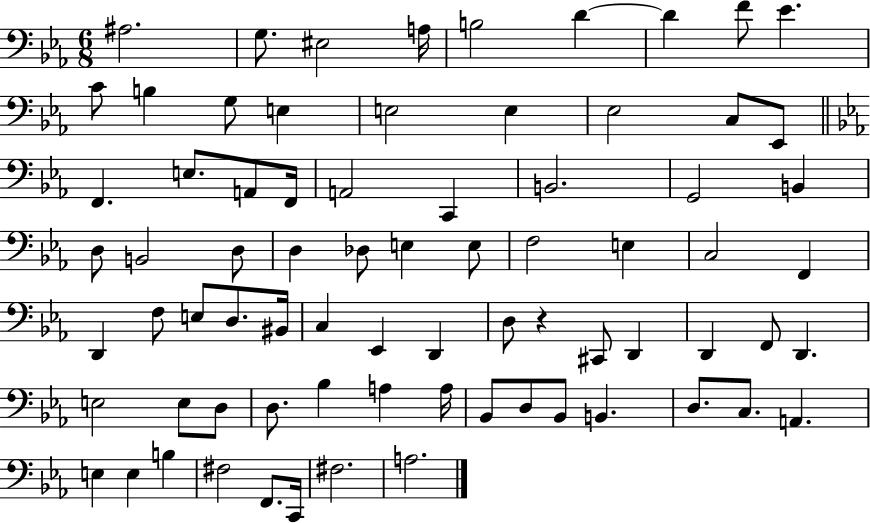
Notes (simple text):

A#3/h. G3/e. E#3/h A3/s B3/h D4/q D4/q F4/e Eb4/q. C4/e B3/q G3/e E3/q E3/h E3/q Eb3/h C3/e Eb2/e F2/q. E3/e. A2/e F2/s A2/h C2/q B2/h. G2/h B2/q D3/e B2/h D3/e D3/q Db3/e E3/q E3/e F3/h E3/q C3/h F2/q D2/q F3/e E3/e D3/e. B#2/s C3/q Eb2/q D2/q D3/e R/q C#2/e D2/q D2/q F2/e D2/q. E3/h E3/e D3/e D3/e. Bb3/q A3/q A3/s Bb2/e D3/e Bb2/e B2/q. D3/e. C3/e. A2/q. E3/q E3/q B3/q F#3/h F2/e. C2/s F#3/h. A3/h.